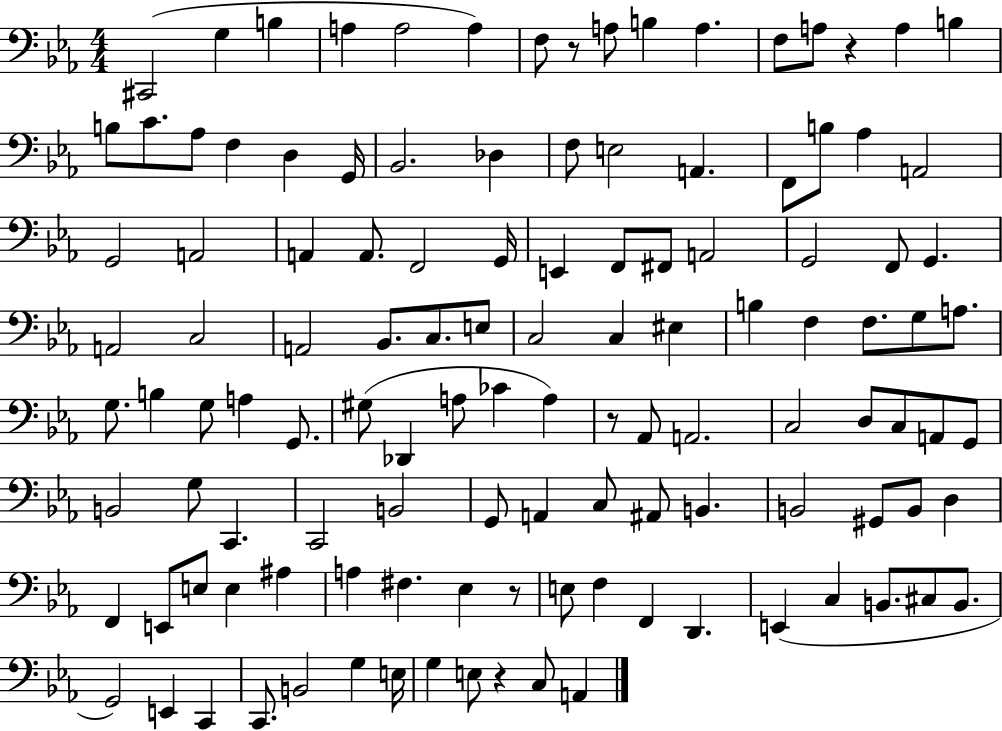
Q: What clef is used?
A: bass